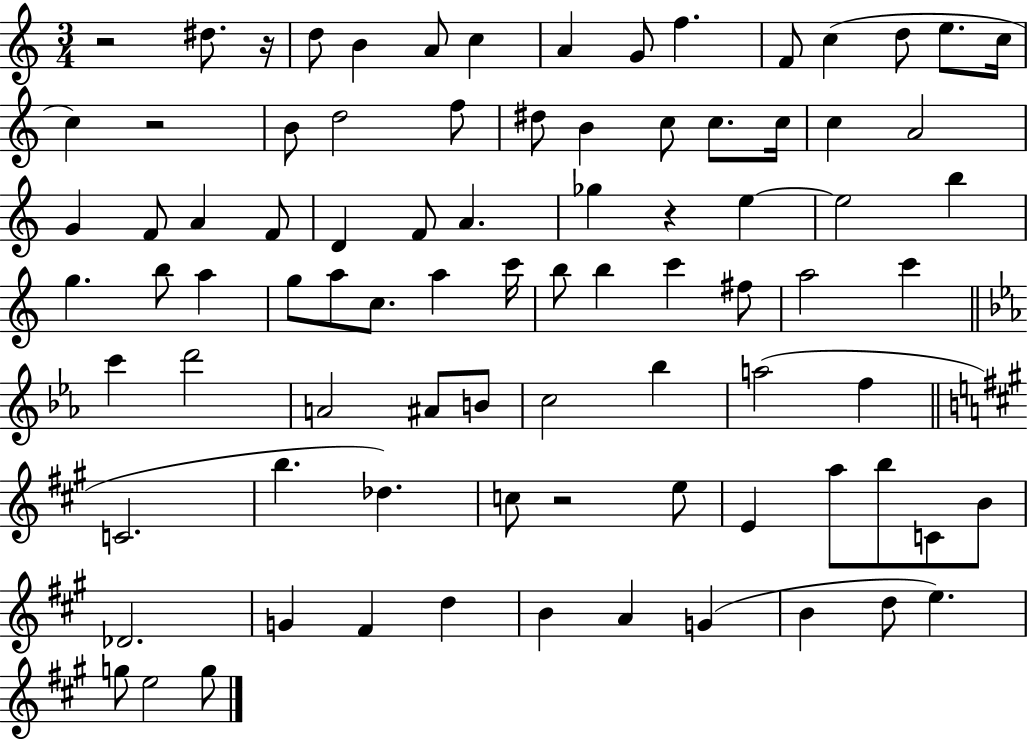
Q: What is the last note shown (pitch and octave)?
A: G5